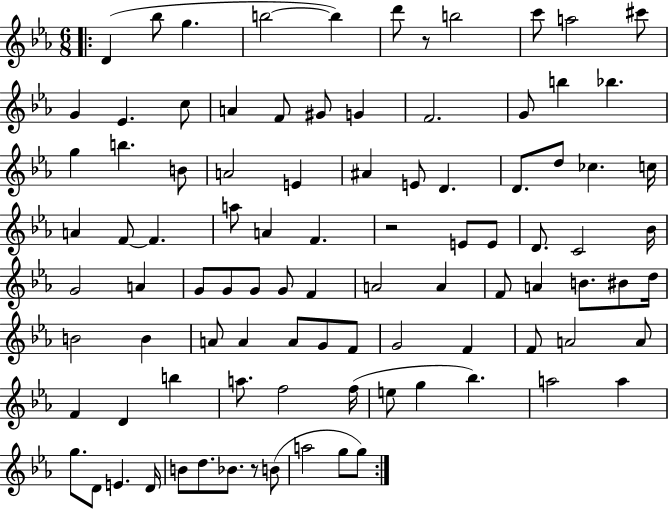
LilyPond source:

{
  \clef treble
  \numericTimeSignature
  \time 6/8
  \key ees \major
  \repeat volta 2 { \bar ".|:" d'4( bes''8 g''4. | b''2~ b''4) | d'''8 r8 b''2 | c'''8 a''2 cis'''8 | \break g'4 ees'4. c''8 | a'4 f'8 gis'8 g'4 | f'2. | g'8 b''4 bes''4. | \break g''4 b''4. b'8 | a'2 e'4 | ais'4 e'8 d'4. | d'8. d''8 ces''4. c''16 | \break a'4 f'8~ f'4. | a''8 a'4 f'4. | r2 e'8 e'8 | d'8. c'2 bes'16 | \break g'2 a'4 | g'8 g'8 g'8 g'8 f'4 | a'2 a'4 | f'8 a'4 b'8. bis'8 d''16 | \break b'2 b'4 | a'8 a'4 a'8 g'8 f'8 | g'2 f'4 | f'8 a'2 a'8 | \break f'4 d'4 b''4 | a''8. f''2 f''16( | e''8 g''4 bes''4.) | a''2 a''4 | \break g''8. d'8 e'4. d'16 | b'8 d''8. bes'8. r8 b'8( | a''2 g''8 g''8) | }
}